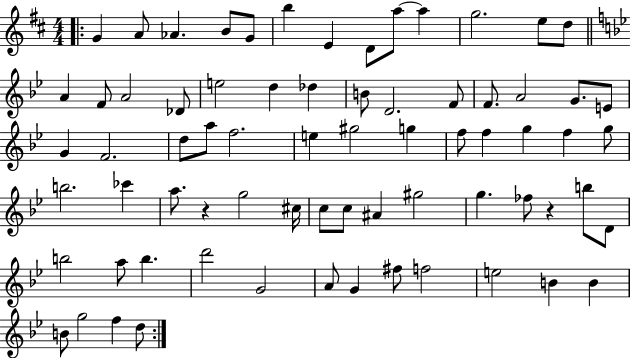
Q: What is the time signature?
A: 4/4